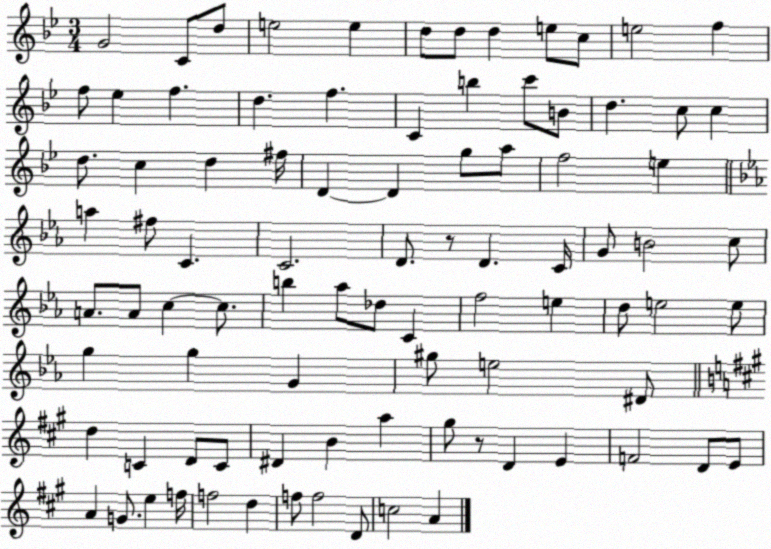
X:1
T:
M:3/4
L:1/8
K:Bb
G4 C d | =e4 =e2 | d d d2 =e c | =e4 f2 |
f e2 f3 | d3 f3 | C2 =b2 c' =B | d3 c c2 |
d3/2 c2 d2 ^f/2 | D2- D2 g a | f4 =e2 ||
K:Eb
=a2 ^f C3 | C6 | D3/2 z D3 C/2 | G =B4 c |
=A3/2 =A c2- c3/2 | =b2 a _d C2 | f4 =e2 | d =e4 =e |
g2 g2 G2 | ^g =e4 ^D ||
K:A
d2 =C2 D =C | ^D2 B2 a2 | g z D2 E2 | =F4 D E |
A2 =G3/2 e2 =f/2 | =f4 d2 | =f =f4 D | =c4 A2 |]